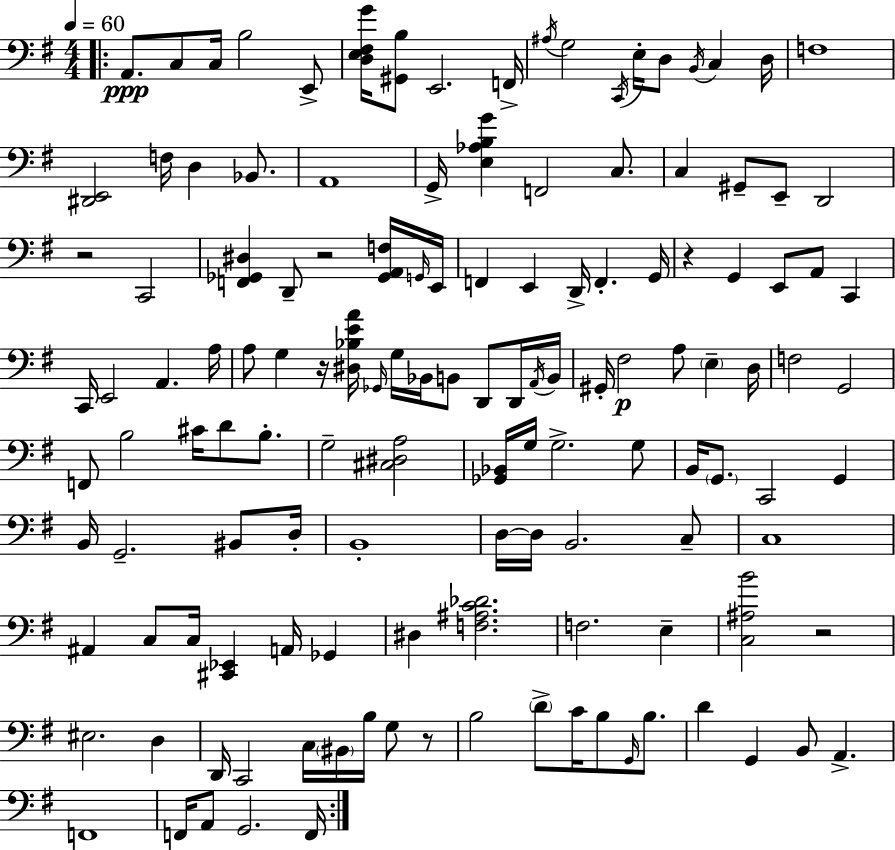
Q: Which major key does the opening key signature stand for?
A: G major